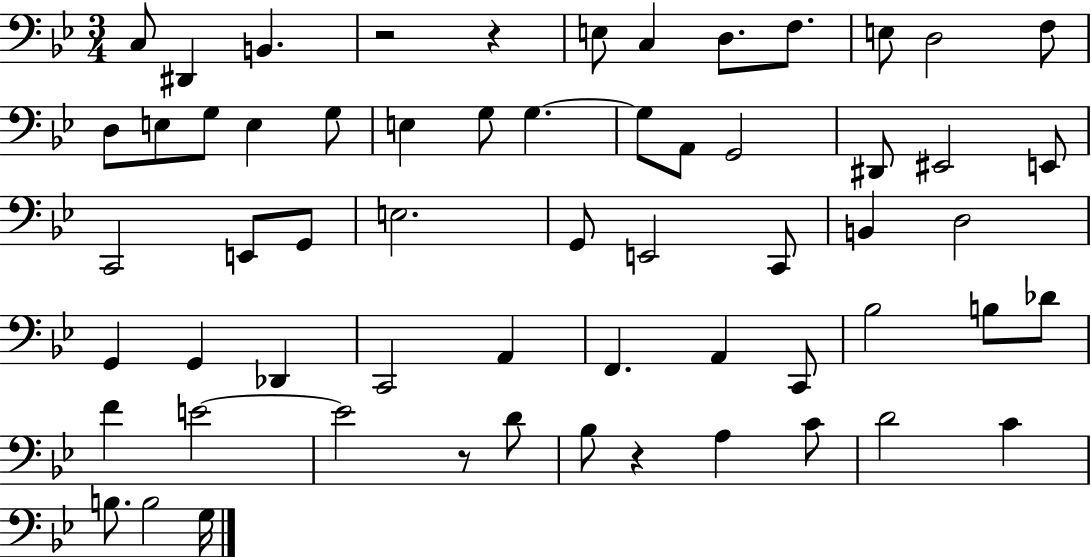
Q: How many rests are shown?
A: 4